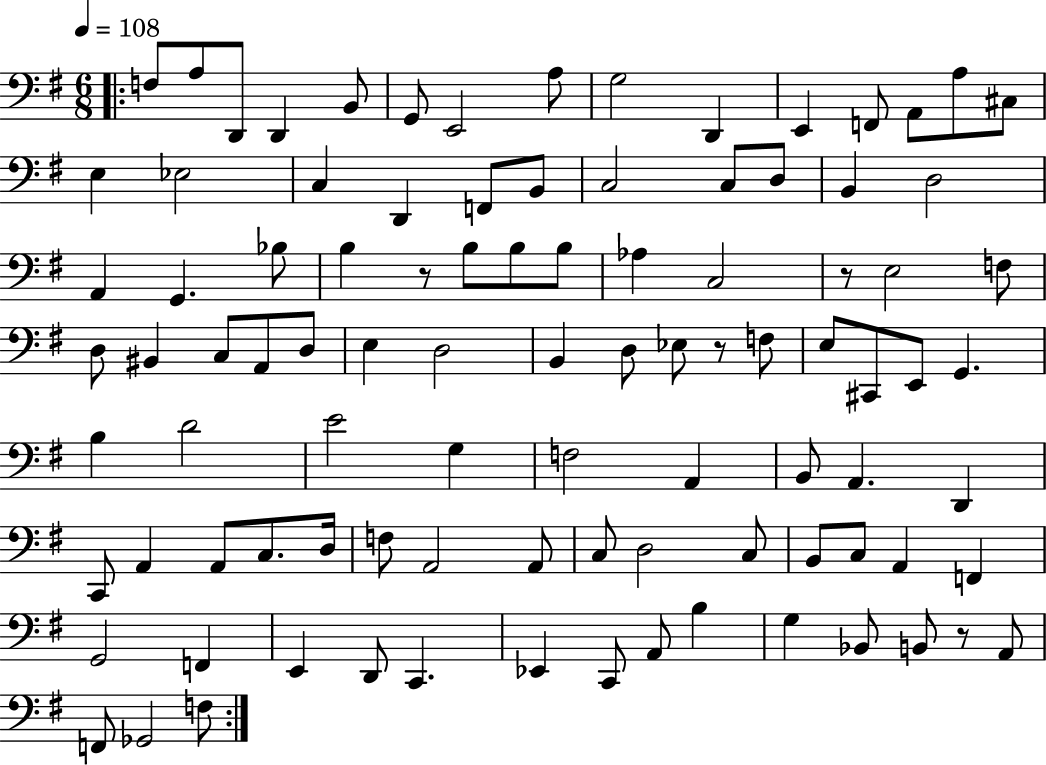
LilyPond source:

{
  \clef bass
  \numericTimeSignature
  \time 6/8
  \key g \major
  \tempo 4 = 108
  \repeat volta 2 { \bar ".|:" f8 a8 d,8 d,4 b,8 | g,8 e,2 a8 | g2 d,4 | e,4 f,8 a,8 a8 cis8 | \break e4 ees2 | c4 d,4 f,8 b,8 | c2 c8 d8 | b,4 d2 | \break a,4 g,4. bes8 | b4 r8 b8 b8 b8 | aes4 c2 | r8 e2 f8 | \break d8 bis,4 c8 a,8 d8 | e4 d2 | b,4 d8 ees8 r8 f8 | e8 cis,8 e,8 g,4. | \break b4 d'2 | e'2 g4 | f2 a,4 | b,8 a,4. d,4 | \break c,8 a,4 a,8 c8. d16 | f8 a,2 a,8 | c8 d2 c8 | b,8 c8 a,4 f,4 | \break g,2 f,4 | e,4 d,8 c,4. | ees,4 c,8 a,8 b4 | g4 bes,8 b,8 r8 a,8 | \break f,8 ges,2 f8 | }
}